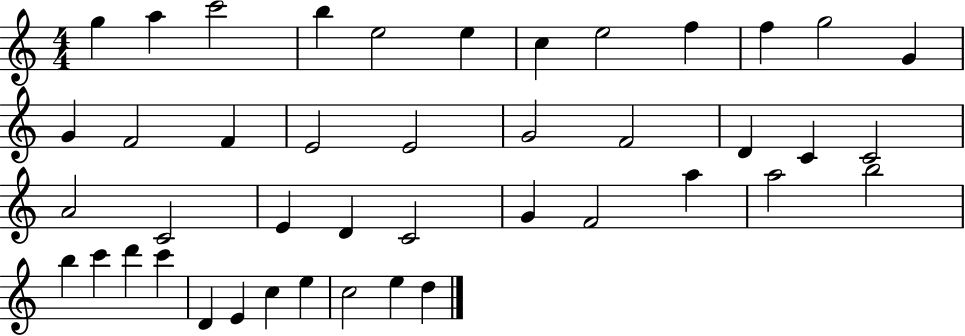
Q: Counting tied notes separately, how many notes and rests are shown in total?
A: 43